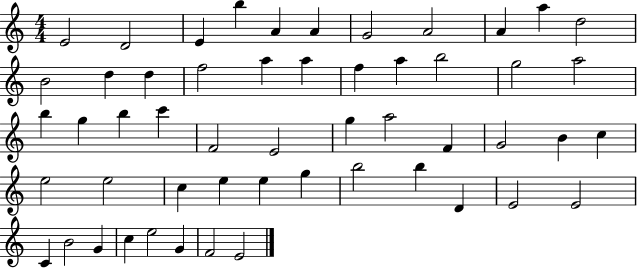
{
  \clef treble
  \numericTimeSignature
  \time 4/4
  \key c \major
  e'2 d'2 | e'4 b''4 a'4 a'4 | g'2 a'2 | a'4 a''4 d''2 | \break b'2 d''4 d''4 | f''2 a''4 a''4 | f''4 a''4 b''2 | g''2 a''2 | \break b''4 g''4 b''4 c'''4 | f'2 e'2 | g''4 a''2 f'4 | g'2 b'4 c''4 | \break e''2 e''2 | c''4 e''4 e''4 g''4 | b''2 b''4 d'4 | e'2 e'2 | \break c'4 b'2 g'4 | c''4 e''2 g'4 | f'2 e'2 | \bar "|."
}